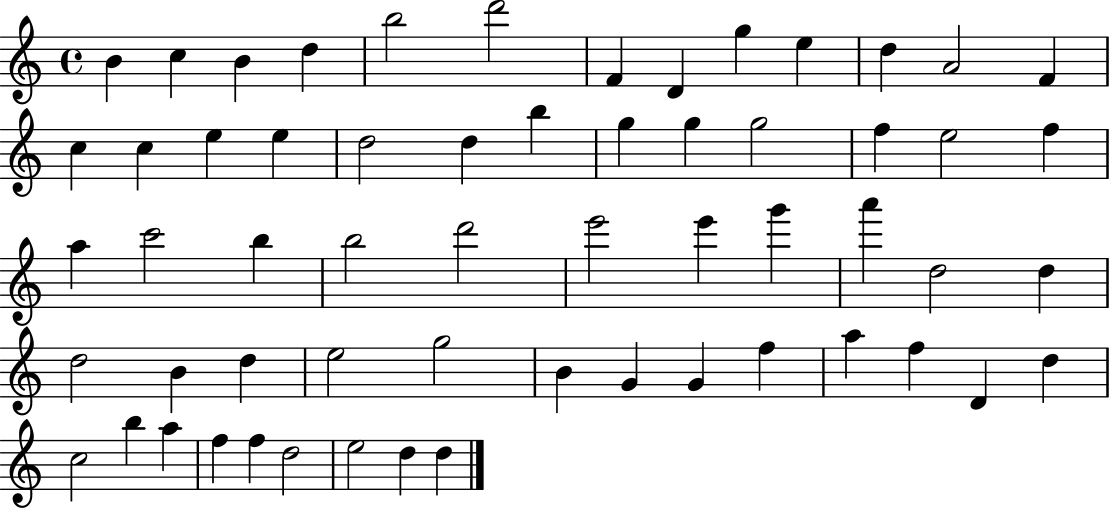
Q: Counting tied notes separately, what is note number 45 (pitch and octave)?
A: G4